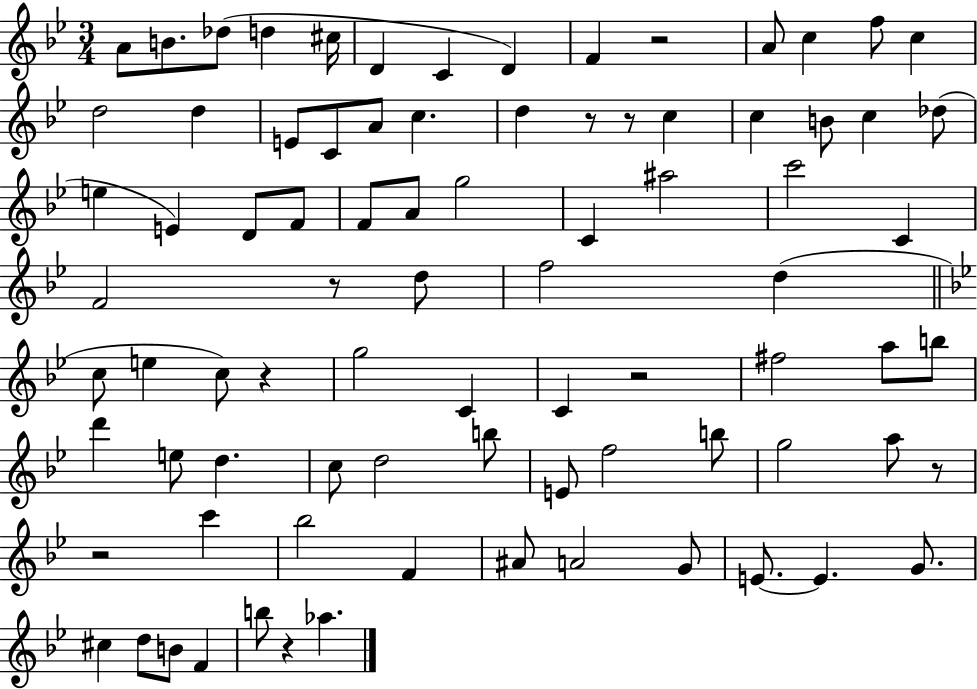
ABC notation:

X:1
T:
M:3/4
L:1/8
K:Bb
A =B3/2 (_d =d2 ^c/2 | D2 C2 D2) | F2 z4 | A c2 f c2 |
d4 d2 | =E C A c3 | d2 z z c2 | c2 =B c2 (_d |
=e2 =E2) D F | F A g4 | C2 ^a4 | c'4 C2 |
F4 z d | f4 (d2 ||
K:Gm
c =e2 c) z2 | g4 C2 | C2 z4 | ^f4 a =b |
d'2 =e d3 | c d4 =b | =E f4 =b | g4 a z |
z4 c'2 | b4 F2 | ^A =A4 G | =E3/2- =E3 G3/2 |
^c2 d =B F2 | =b z2 _a3 |]